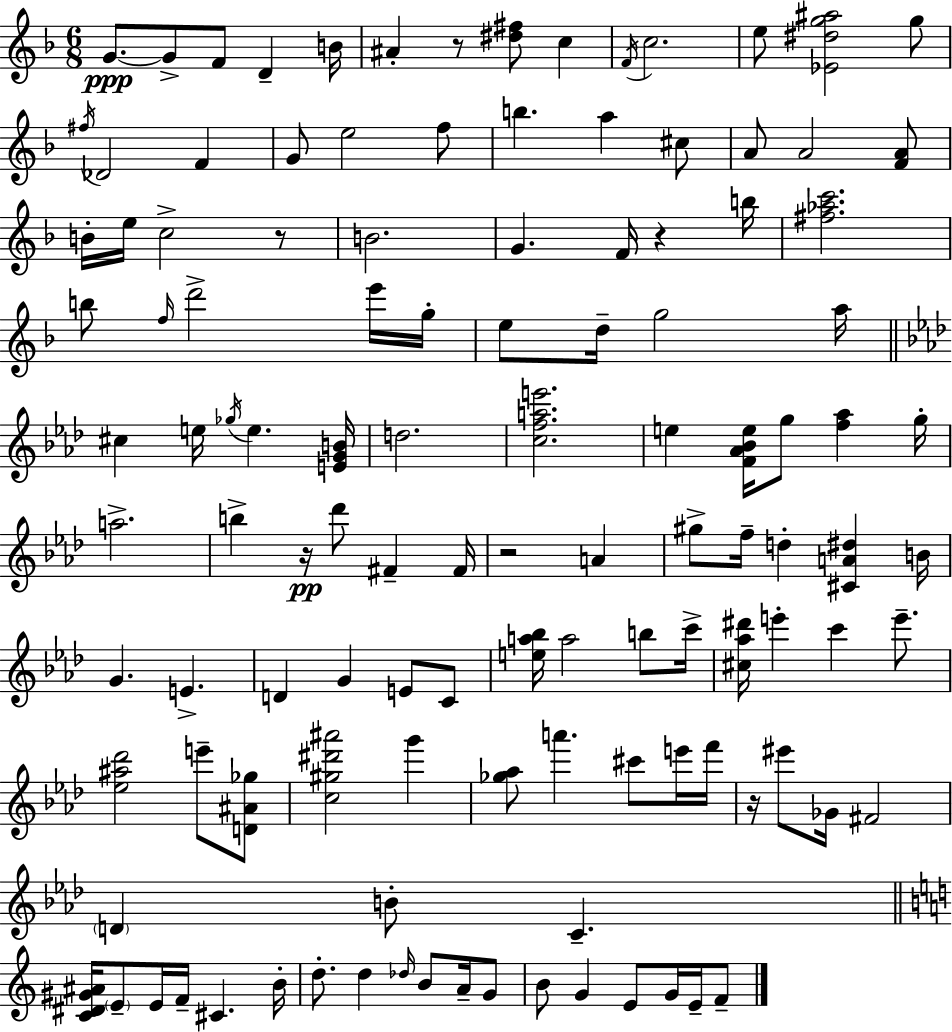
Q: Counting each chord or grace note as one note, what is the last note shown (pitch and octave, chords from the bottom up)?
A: F4